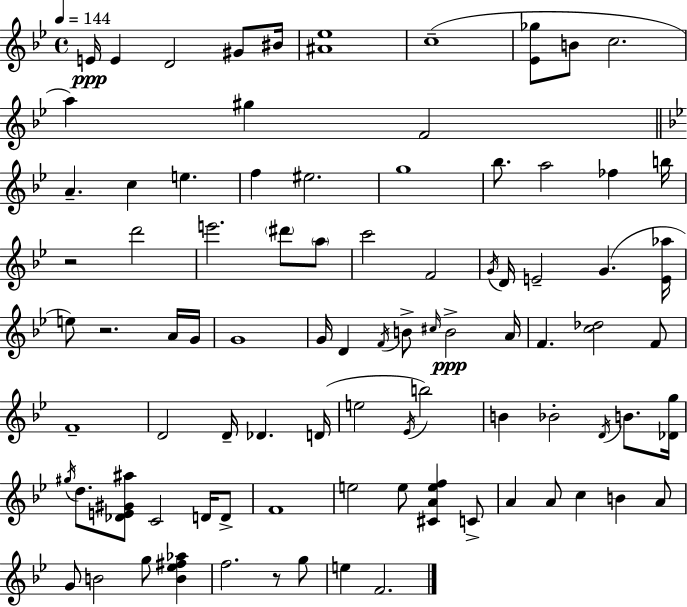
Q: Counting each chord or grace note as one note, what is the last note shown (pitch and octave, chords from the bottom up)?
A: F4